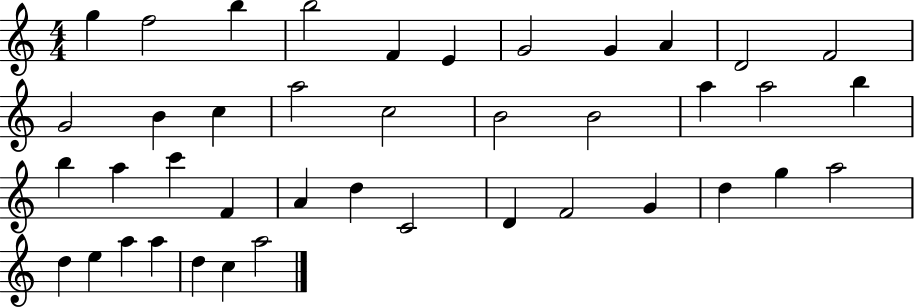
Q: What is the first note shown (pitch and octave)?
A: G5